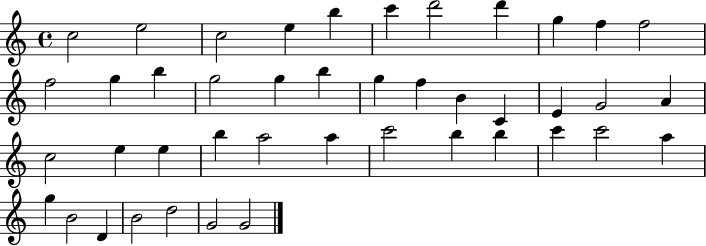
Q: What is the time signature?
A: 4/4